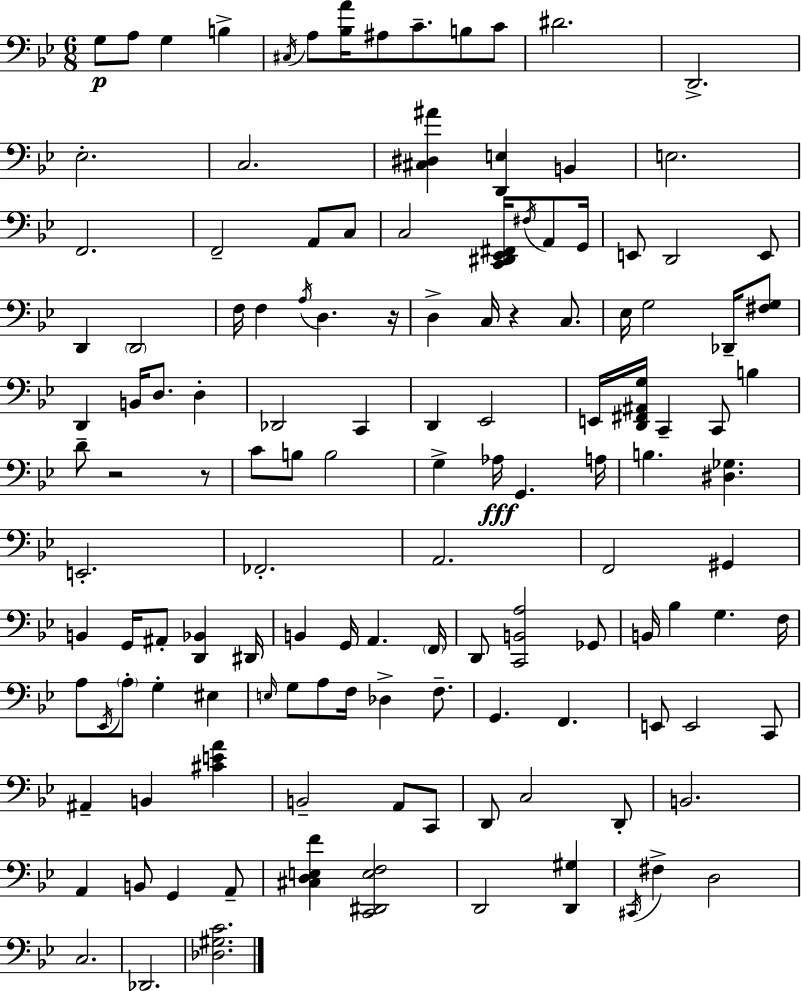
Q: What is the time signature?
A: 6/8